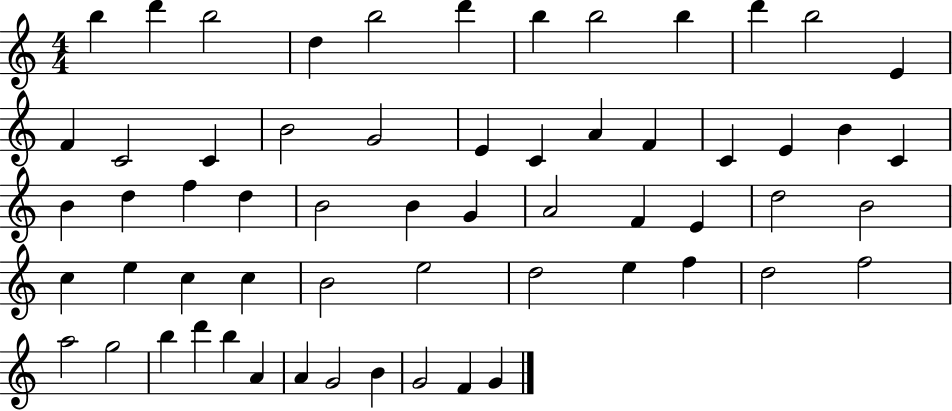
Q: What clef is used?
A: treble